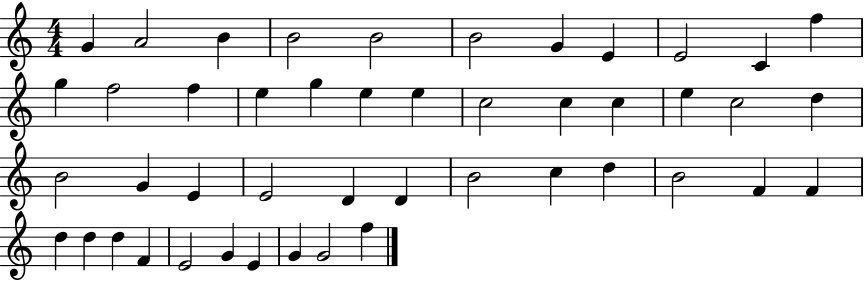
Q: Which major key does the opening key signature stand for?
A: C major